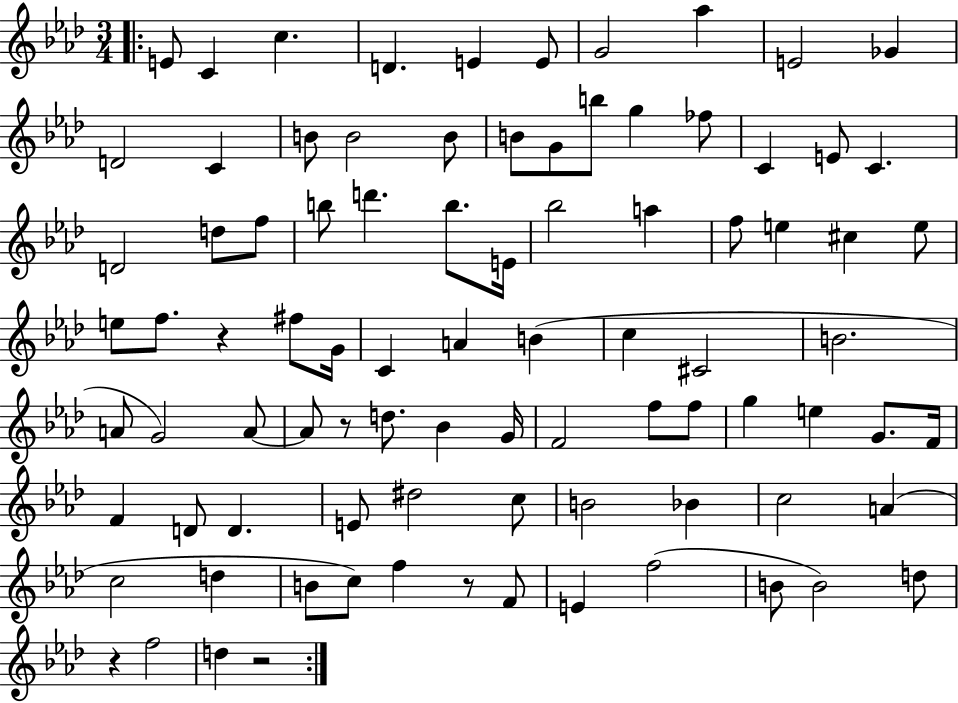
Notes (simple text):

E4/e C4/q C5/q. D4/q. E4/q E4/e G4/h Ab5/q E4/h Gb4/q D4/h C4/q B4/e B4/h B4/e B4/e G4/e B5/e G5/q Fb5/e C4/q E4/e C4/q. D4/h D5/e F5/e B5/e D6/q. B5/e. E4/s Bb5/h A5/q F5/e E5/q C#5/q E5/e E5/e F5/e. R/q F#5/e G4/s C4/q A4/q B4/q C5/q C#4/h B4/h. A4/e G4/h A4/e A4/e R/e D5/e. Bb4/q G4/s F4/h F5/e F5/e G5/q E5/q G4/e. F4/s F4/q D4/e D4/q. E4/e D#5/h C5/e B4/h Bb4/q C5/h A4/q C5/h D5/q B4/e C5/e F5/q R/e F4/e E4/q F5/h B4/e B4/h D5/e R/q F5/h D5/q R/h